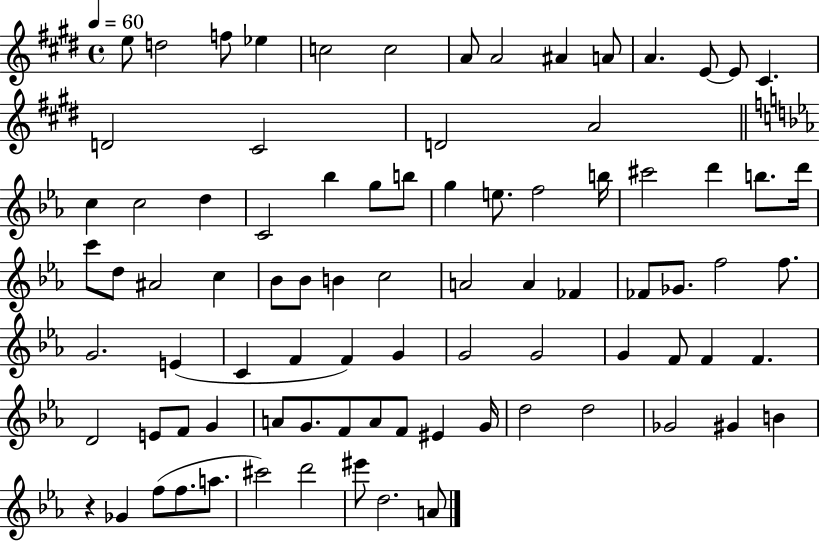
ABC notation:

X:1
T:
M:C
L:1/8
Q:1/4=60
K:E
e =d4 =f _e2 | =c4 =c4 | A A4 ^A2 =A | A3 E- E C3 |
=D4 C4 | =D4 A4 ||
K:Eb
c2 c4 d2 | C4 b2 g =b | g2 =e3/2 f4 =b/2 | ^c'4 d'2 =b3/2 d'/2 |
c' d ^A4 c2 | B B =B2 c4 | =A4 =A2 _F2 | _F _G3/2 =f4 =f3/2 |
G6 (=E2 | C2 F2 F2) G2 | G4 G4 | G2 F F2 F3 |
D4 =E F G2 | =A G3/2 F =A F ^E2 G/2 | d4 d4 | _G4 ^G2 =B2 |
z2 _G2 (f f3/2 =a3/2 | ^c'4) d'4 | ^e' d6 =A |]